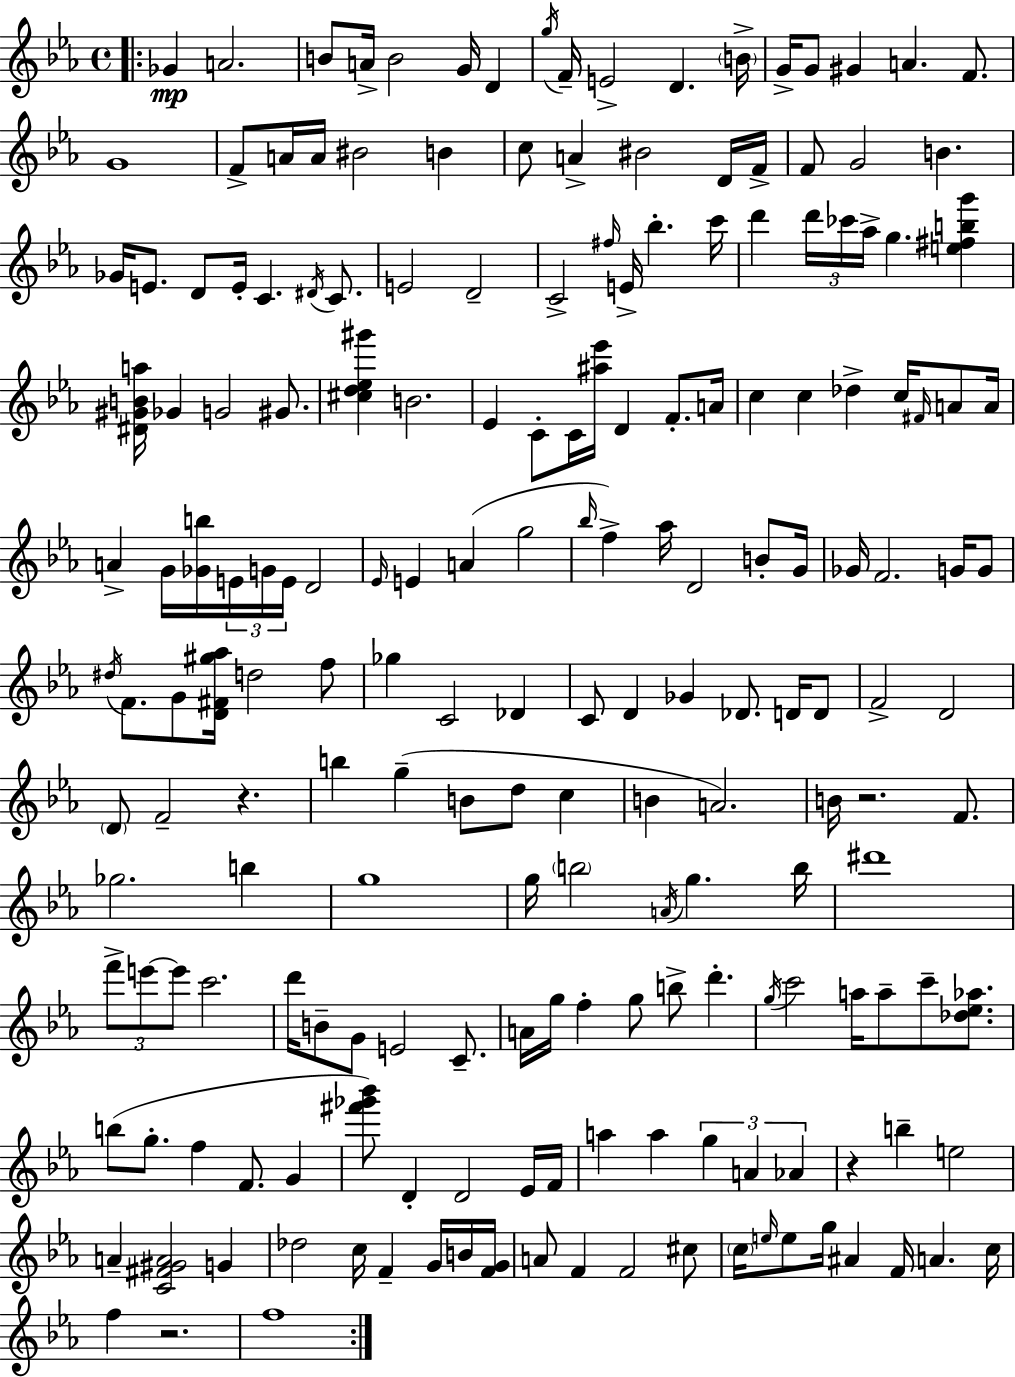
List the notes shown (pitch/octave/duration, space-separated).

Gb4/q A4/h. B4/e A4/s B4/h G4/s D4/q {G5/s} F4/s E4/h D4/q. B4/s G4/s G4/e G#4/q A4/q. F4/e. G4/w F4/e A4/s A4/s B#4/h B4/q C5/e A4/q B#4/h D4/s F4/s F4/e G4/h B4/q. Gb4/s E4/e. D4/e E4/s C4/q. {D#4/s} C4/e. E4/h D4/h C4/h {F#5/s} E4/s Bb5/q. C6/s D6/q 3(D6/s Cb6/s Ab5/s) G5/q. [E5,F#5,B5,G6]/q [D#4,G#4,B4,A5]/s Gb4/q G4/h G#4/e. [C#5,D5,Eb5,G#6]/q B4/h. Eb4/q C4/e C4/s [A#5,Eb6]/s D4/q F4/e. A4/s C5/q C5/q Db5/q C5/s {F#4/s} A4/e A4/s A4/q G4/s [Gb4,B5]/s 3(E4/s G4/s E4/s) D4/h {Eb4/s} E4/q A4/q G5/h {Bb5/s} F5/q Ab5/s D4/h B4/e G4/s Gb4/s F4/h. G4/s G4/e {D#5/s} F4/e. G4/e [D4,F#4,G#5,Ab5]/s D5/h F5/e Gb5/q C4/h Db4/q C4/e D4/q Gb4/q Db4/e. D4/s D4/e F4/h D4/h D4/e F4/h R/q. B5/q G5/q B4/e D5/e C5/q B4/q A4/h. B4/s R/h. F4/e. Gb5/h. B5/q G5/w G5/s B5/h {A4/s} G5/q. B5/s D#6/w 3(F6/e E6/e E6/e) C6/h. D6/s B4/e G4/e E4/h C4/e. A4/s G5/s F5/q G5/e B5/e D6/q. {G5/s} C6/h A5/s A5/e C6/e [Db5,Eb5,Ab5]/e. B5/e G5/e. F5/q F4/e. G4/q [F#6,Gb6,Bb6]/e D4/q D4/h Eb4/s F4/s A5/q A5/q 3(G5/q A4/q Ab4/q) R/q B5/q E5/h A4/q [C4,F#4,G#4,A4]/h G4/q Db5/h C5/s F4/q G4/s B4/s [F4,G4]/s A4/e F4/q F4/h C#5/e C5/s {E5/s} E5/e G5/s A#4/q F4/s A4/q. C5/s F5/q R/h. F5/w